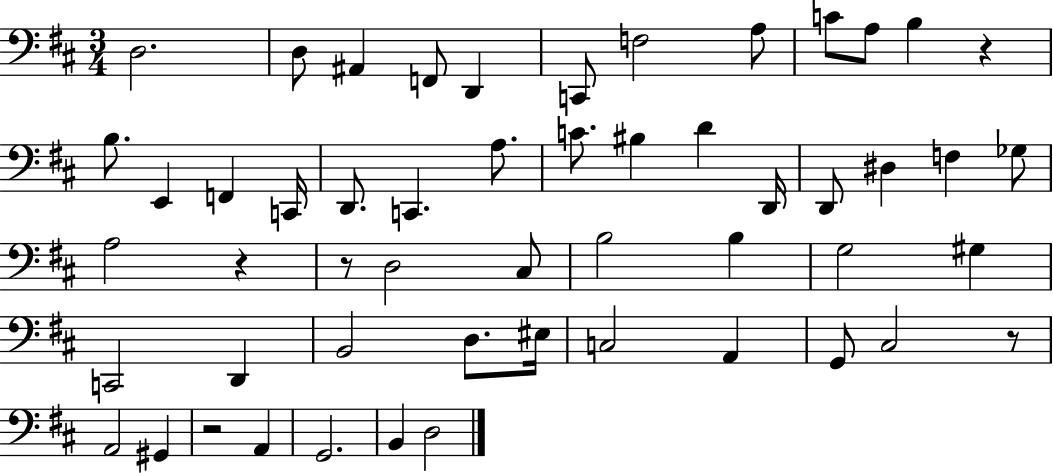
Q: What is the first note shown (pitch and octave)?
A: D3